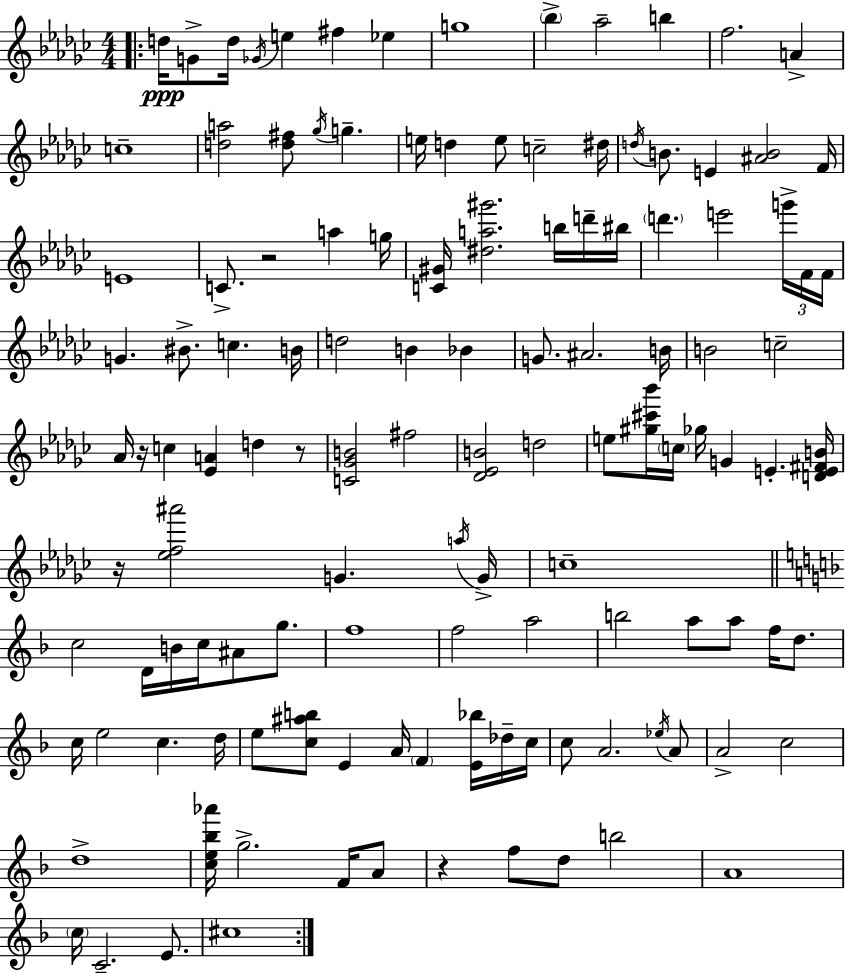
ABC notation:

X:1
T:
M:4/4
L:1/8
K:Ebm
|: !ppp!=d/2 !accent!=G =d/2 {/_G/2} =e2 ^f2 _e2 | =g8 | !accent!b2 !tenuto!a4 =b2 | f6 !accent!=A2 |
!tenuto!=c8 | [=d=a]4 [=d^f] {/g/2} !tenuto!=g3 | =e/2 =d2 =e !tenuto!=c4 ^d/2 | {/=d/2} =B3/2 =E2 [^A=B]4 F/2 |
=E8 | !accent!=C3/2 z4 =a2 =g/2 | [=C^G]/2 [^d=a^g']6 =b/2 !tenuto!=d'/2 ^b/2 | =d'3 =e'4 (3!accent!=g'/2 F/2 F/2 |
=G3 !accent!^B3/2 =c3 =B/2 | =d4 =B2 _B2 | =G3/2 ^A6 =B/2 | =B4 !tenuto!=c4 |
A/2 z/2 =c2 [E=A]2 =d2 z | [=CG=B]4 ^f4 | [DE=B]4 =d4 | =e [^g^c'b']/2 =c/2 _g/2 =G2 .=E3 [=D=E^F=B]/2 |
z/2 [ef^a']4 =G3 {/=a/2} !accent!=G/2 | !tenuto!=c8 ||
K:F
c4 D/2 =B/2 c/2 ^A g3/2 | f8 | f4 a4 | =b4 a a f/2 d3/2 |
c/2 e4 c3 d/2 | e [c^a=b] E2 =A/2 F2 [E_b]/2 !tenuto!_d/2 c/2 | c A6 {/_e/2} A | !accent!A4 c4 |
!accent!d8 | [ceb_a']/2 !accent!g6 F/2 =A | z2 f d =b4 | A8 |
c/2 !tenuto!C6 E3/2 | ^c8 :|